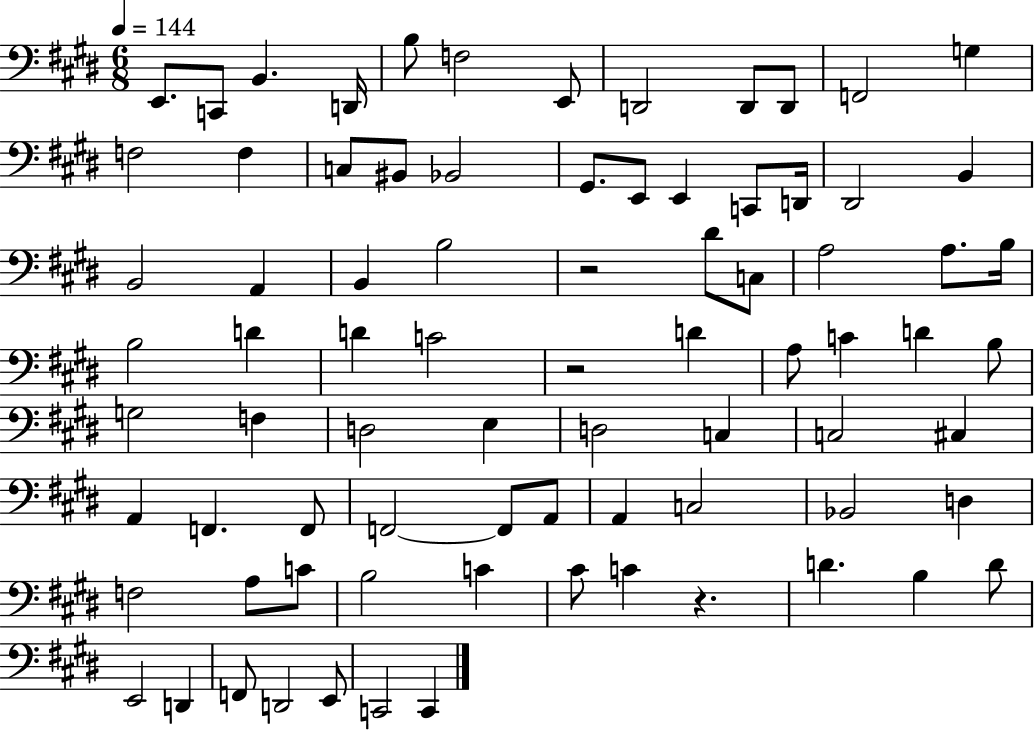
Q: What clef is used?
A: bass